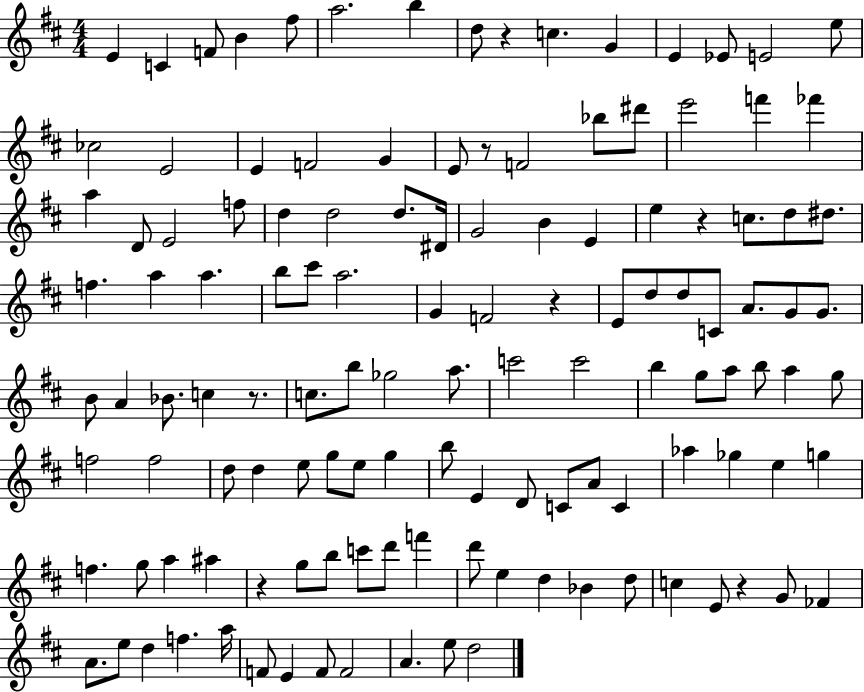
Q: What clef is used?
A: treble